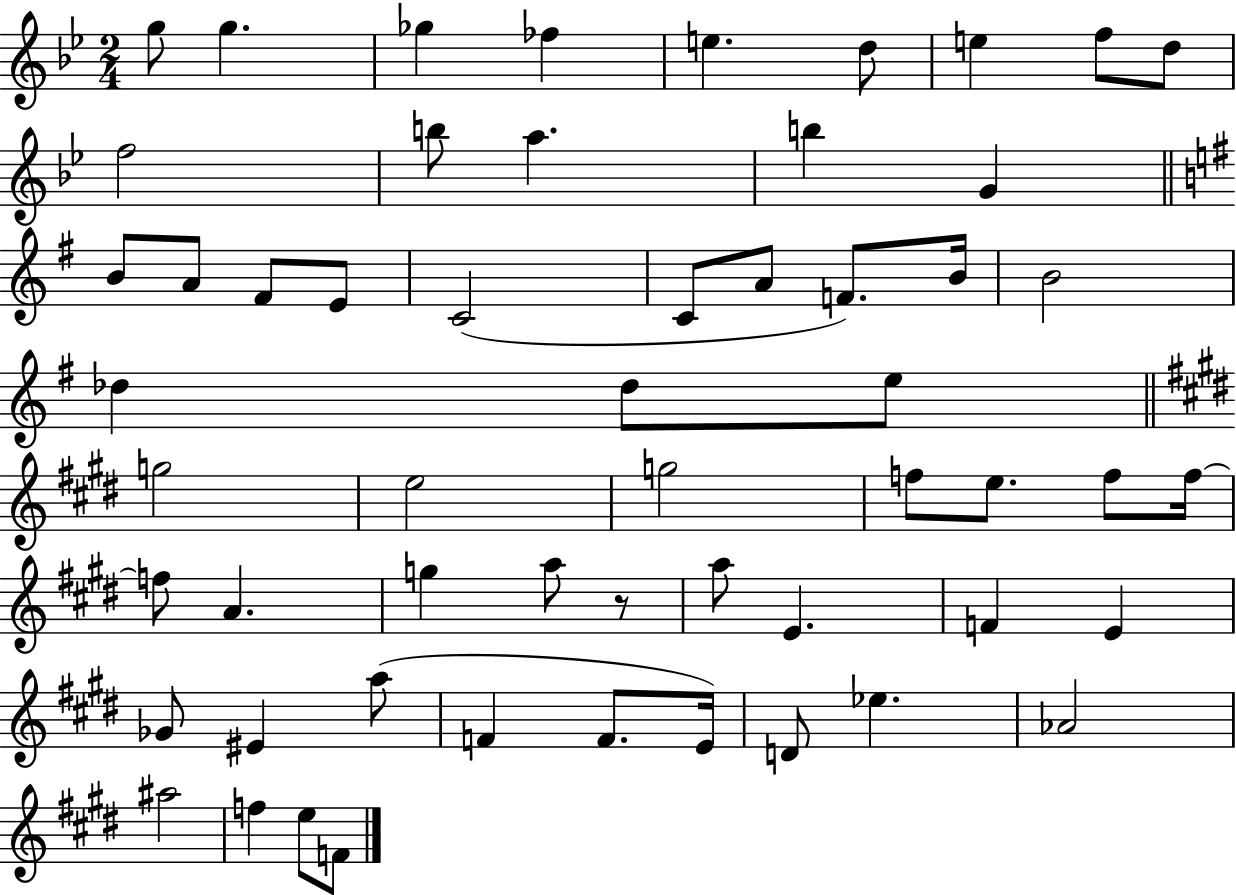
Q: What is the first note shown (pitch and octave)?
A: G5